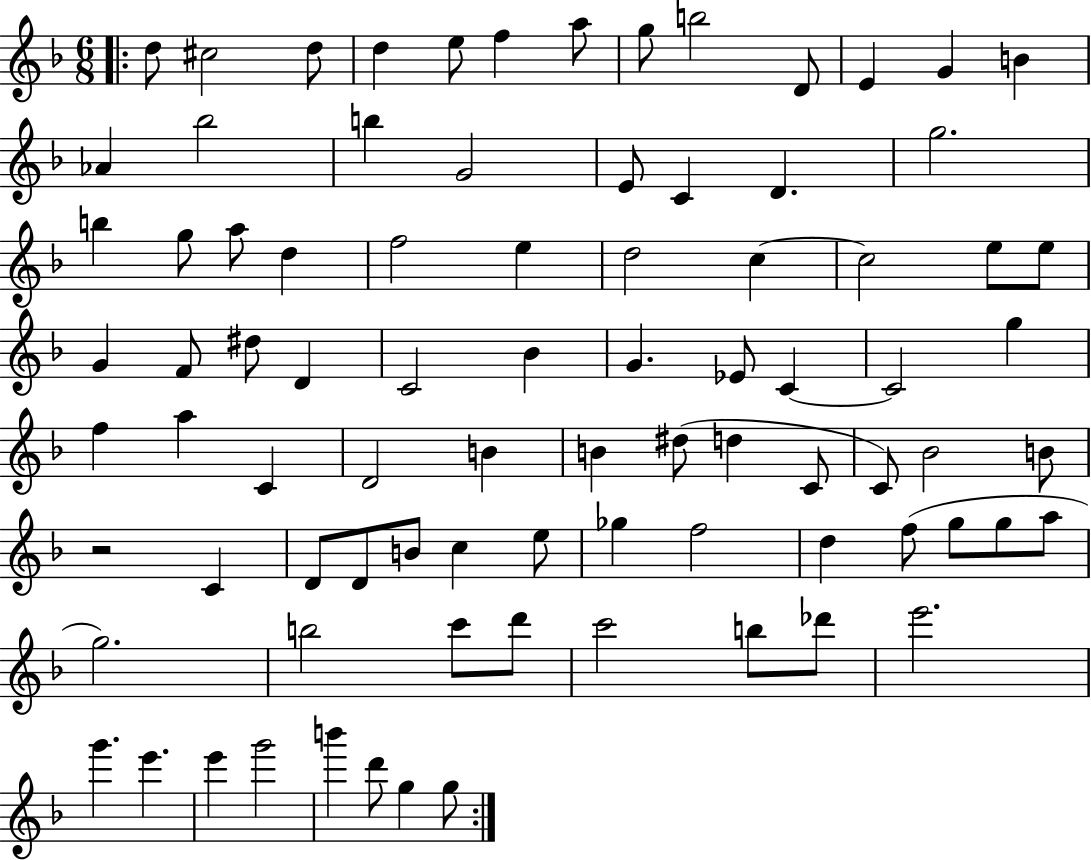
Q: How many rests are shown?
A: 1